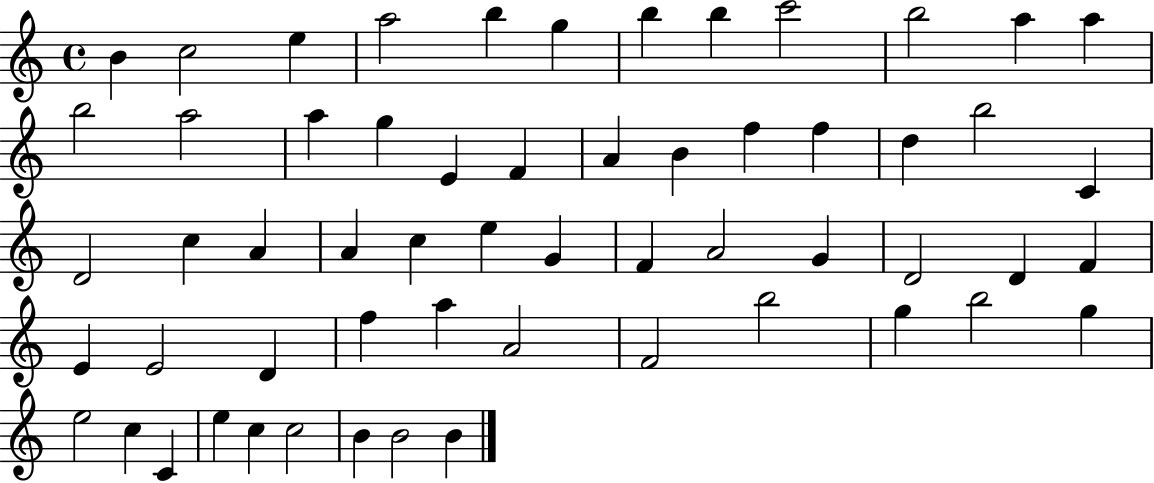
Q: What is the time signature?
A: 4/4